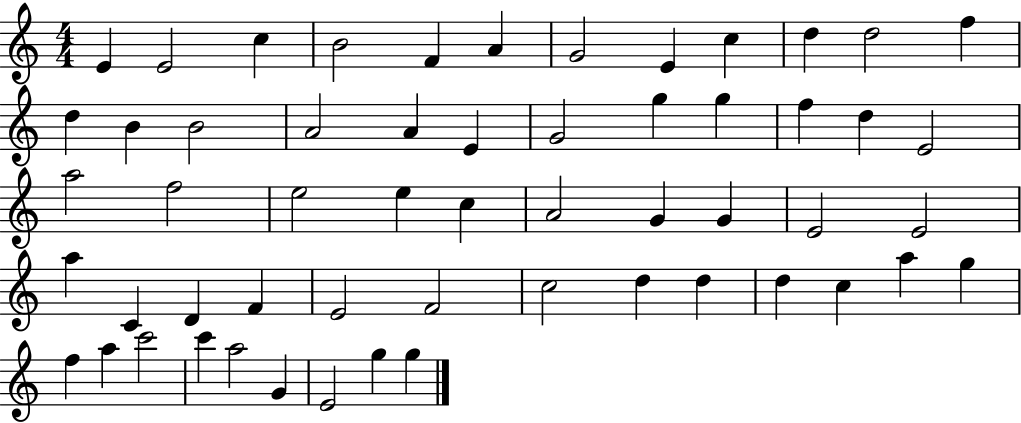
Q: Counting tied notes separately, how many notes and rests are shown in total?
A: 56